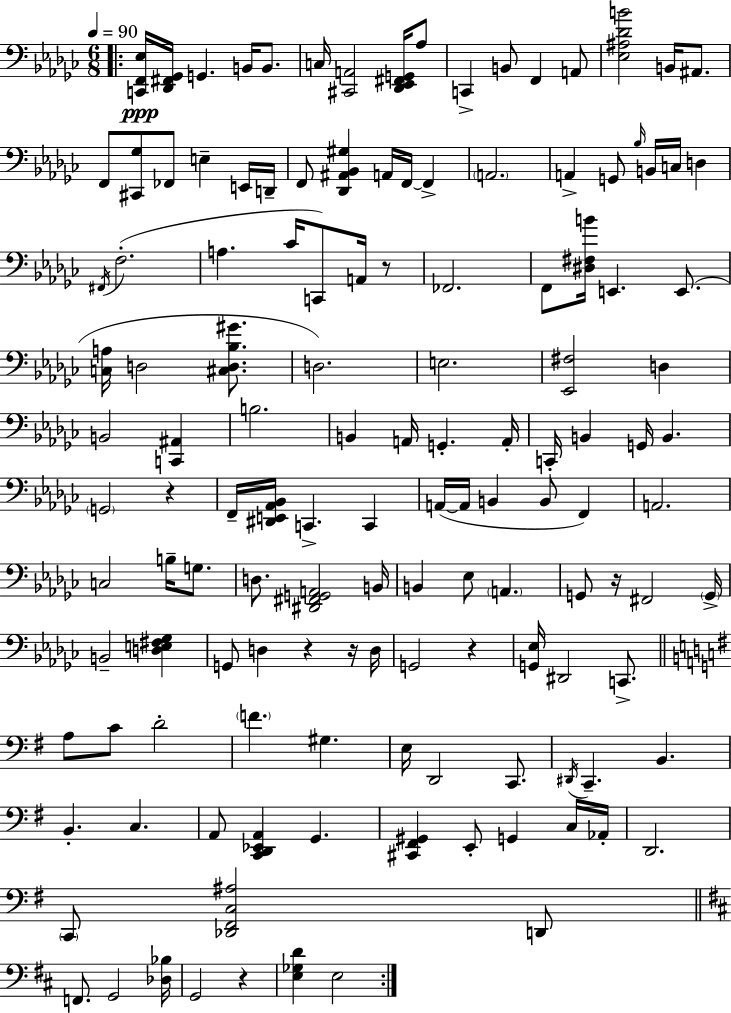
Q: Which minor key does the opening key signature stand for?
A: Eb minor